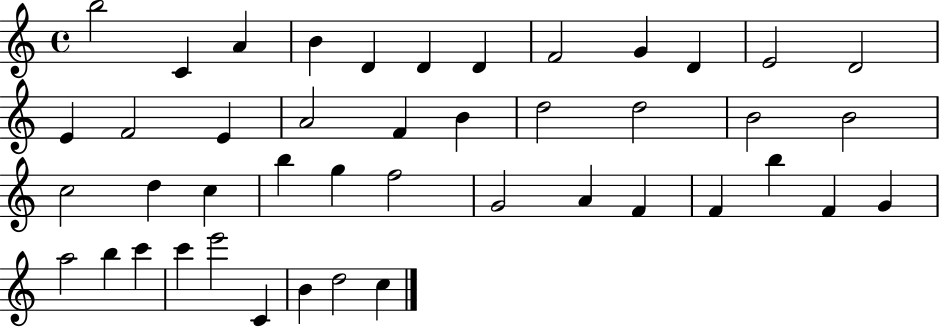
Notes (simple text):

B5/h C4/q A4/q B4/q D4/q D4/q D4/q F4/h G4/q D4/q E4/h D4/h E4/q F4/h E4/q A4/h F4/q B4/q D5/h D5/h B4/h B4/h C5/h D5/q C5/q B5/q G5/q F5/h G4/h A4/q F4/q F4/q B5/q F4/q G4/q A5/h B5/q C6/q C6/q E6/h C4/q B4/q D5/h C5/q